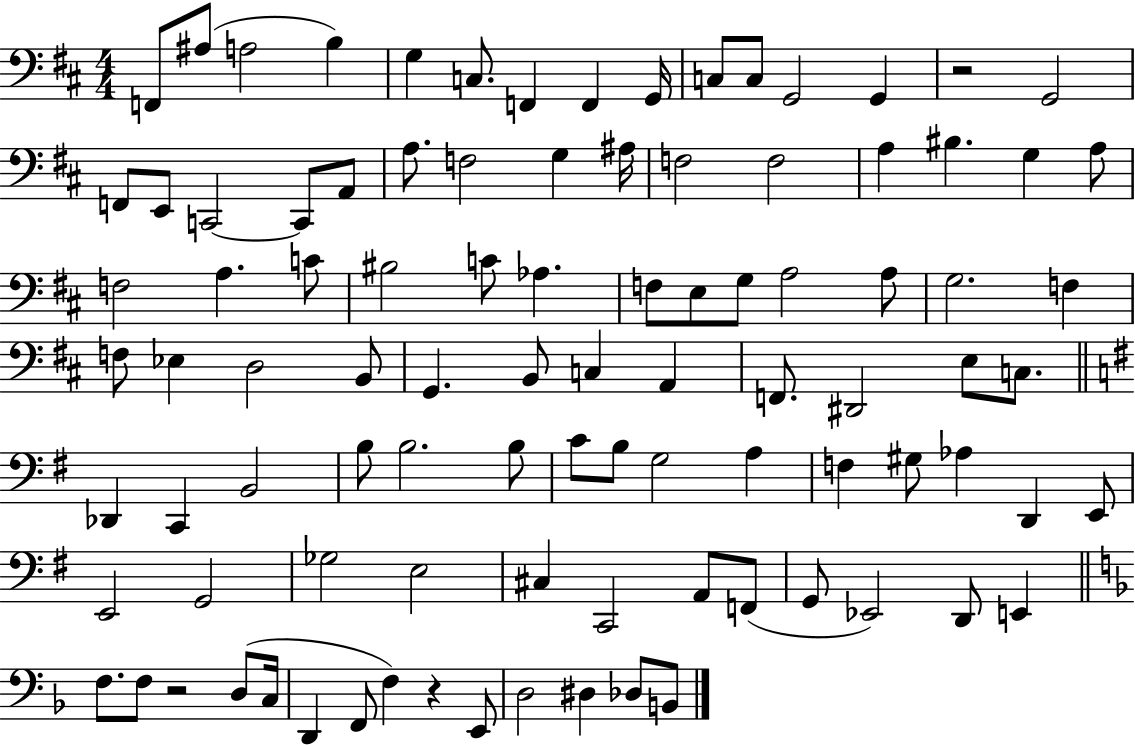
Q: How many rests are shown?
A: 3